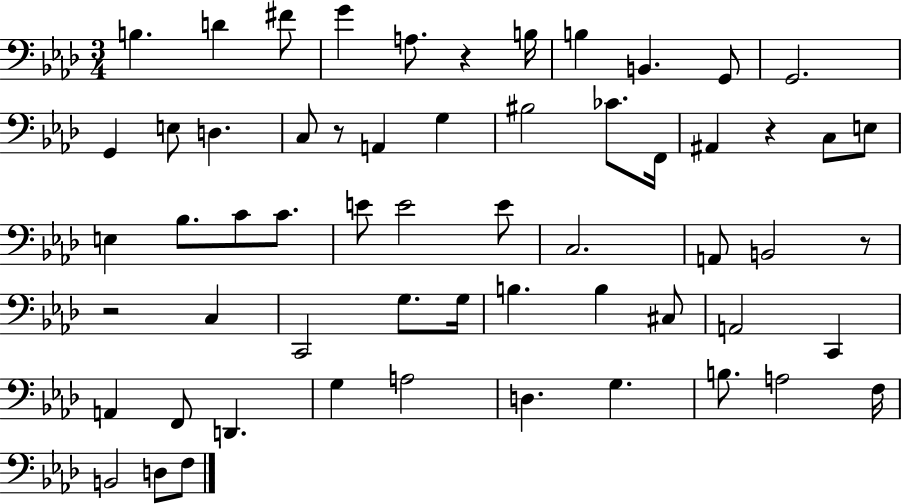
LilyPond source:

{
  \clef bass
  \numericTimeSignature
  \time 3/4
  \key aes \major
  b4. d'4 fis'8 | g'4 a8. r4 b16 | b4 b,4. g,8 | g,2. | \break g,4 e8 d4. | c8 r8 a,4 g4 | bis2 ces'8. f,16 | ais,4 r4 c8 e8 | \break e4 bes8. c'8 c'8. | e'8 e'2 e'8 | c2. | a,8 b,2 r8 | \break r2 c4 | c,2 g8. g16 | b4. b4 cis8 | a,2 c,4 | \break a,4 f,8 d,4. | g4 a2 | d4. g4. | b8. a2 f16 | \break b,2 d8 f8 | \bar "|."
}